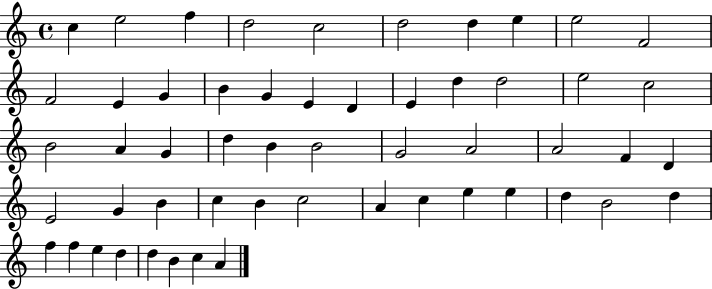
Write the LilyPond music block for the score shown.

{
  \clef treble
  \time 4/4
  \defaultTimeSignature
  \key c \major
  c''4 e''2 f''4 | d''2 c''2 | d''2 d''4 e''4 | e''2 f'2 | \break f'2 e'4 g'4 | b'4 g'4 e'4 d'4 | e'4 d''4 d''2 | e''2 c''2 | \break b'2 a'4 g'4 | d''4 b'4 b'2 | g'2 a'2 | a'2 f'4 d'4 | \break e'2 g'4 b'4 | c''4 b'4 c''2 | a'4 c''4 e''4 e''4 | d''4 b'2 d''4 | \break f''4 f''4 e''4 d''4 | d''4 b'4 c''4 a'4 | \bar "|."
}